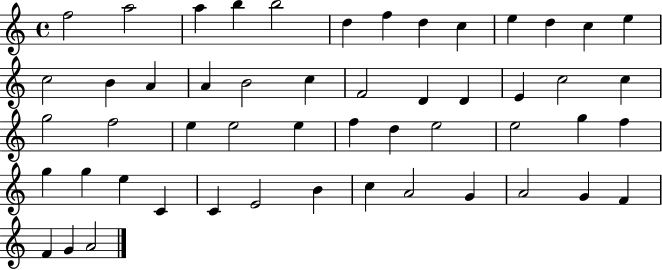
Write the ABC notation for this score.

X:1
T:
M:C
L:1/8
K:C
f4 a4 | a2 b2 b4 | d2 f2 d2 c2 | e2 d2 c2 e2 |
c4 B2 A2 | A2 B4 c2 | F4 D2 D2 | E2 c4 c2 |
g4 f4 | e2 e4 e2 | f2 d2 e4 | e4 g2 f2 |
g2 g2 e2 C2 | C2 E4 B2 | c2 A4 G2 | A4 G2 F2 |
F2 G2 A4 |]